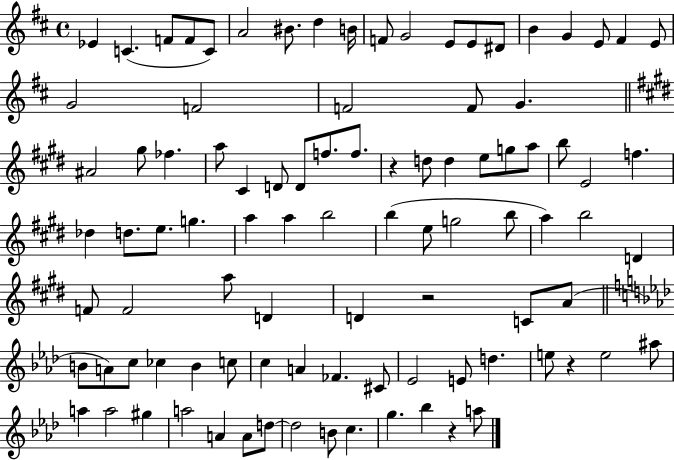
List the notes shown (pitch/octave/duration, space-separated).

Eb4/q C4/q. F4/e F4/e C4/e A4/h B#4/e. D5/q B4/s F4/e G4/h E4/e E4/e D#4/e B4/q G4/q E4/e F#4/q E4/e G4/h F4/h F4/h F4/e G4/q. A#4/h G#5/e Fb5/q. A5/e C#4/q D4/e D4/e F5/e. F5/e. R/q D5/e D5/q E5/e G5/e A5/e B5/e E4/h F5/q. Db5/q D5/e. E5/e. G5/q. A5/q A5/q B5/h B5/q E5/e G5/h B5/e A5/q B5/h D4/q F4/e F4/h A5/e D4/q D4/q R/h C4/e A4/e B4/e A4/e C5/e Cb5/q B4/q C5/e C5/q A4/q Fb4/q. C#4/e Eb4/h E4/e D5/q. E5/e R/q E5/h A#5/e A5/q A5/h G#5/q A5/h A4/q A4/e D5/e D5/h B4/e C5/q. G5/q. Bb5/q R/q A5/e